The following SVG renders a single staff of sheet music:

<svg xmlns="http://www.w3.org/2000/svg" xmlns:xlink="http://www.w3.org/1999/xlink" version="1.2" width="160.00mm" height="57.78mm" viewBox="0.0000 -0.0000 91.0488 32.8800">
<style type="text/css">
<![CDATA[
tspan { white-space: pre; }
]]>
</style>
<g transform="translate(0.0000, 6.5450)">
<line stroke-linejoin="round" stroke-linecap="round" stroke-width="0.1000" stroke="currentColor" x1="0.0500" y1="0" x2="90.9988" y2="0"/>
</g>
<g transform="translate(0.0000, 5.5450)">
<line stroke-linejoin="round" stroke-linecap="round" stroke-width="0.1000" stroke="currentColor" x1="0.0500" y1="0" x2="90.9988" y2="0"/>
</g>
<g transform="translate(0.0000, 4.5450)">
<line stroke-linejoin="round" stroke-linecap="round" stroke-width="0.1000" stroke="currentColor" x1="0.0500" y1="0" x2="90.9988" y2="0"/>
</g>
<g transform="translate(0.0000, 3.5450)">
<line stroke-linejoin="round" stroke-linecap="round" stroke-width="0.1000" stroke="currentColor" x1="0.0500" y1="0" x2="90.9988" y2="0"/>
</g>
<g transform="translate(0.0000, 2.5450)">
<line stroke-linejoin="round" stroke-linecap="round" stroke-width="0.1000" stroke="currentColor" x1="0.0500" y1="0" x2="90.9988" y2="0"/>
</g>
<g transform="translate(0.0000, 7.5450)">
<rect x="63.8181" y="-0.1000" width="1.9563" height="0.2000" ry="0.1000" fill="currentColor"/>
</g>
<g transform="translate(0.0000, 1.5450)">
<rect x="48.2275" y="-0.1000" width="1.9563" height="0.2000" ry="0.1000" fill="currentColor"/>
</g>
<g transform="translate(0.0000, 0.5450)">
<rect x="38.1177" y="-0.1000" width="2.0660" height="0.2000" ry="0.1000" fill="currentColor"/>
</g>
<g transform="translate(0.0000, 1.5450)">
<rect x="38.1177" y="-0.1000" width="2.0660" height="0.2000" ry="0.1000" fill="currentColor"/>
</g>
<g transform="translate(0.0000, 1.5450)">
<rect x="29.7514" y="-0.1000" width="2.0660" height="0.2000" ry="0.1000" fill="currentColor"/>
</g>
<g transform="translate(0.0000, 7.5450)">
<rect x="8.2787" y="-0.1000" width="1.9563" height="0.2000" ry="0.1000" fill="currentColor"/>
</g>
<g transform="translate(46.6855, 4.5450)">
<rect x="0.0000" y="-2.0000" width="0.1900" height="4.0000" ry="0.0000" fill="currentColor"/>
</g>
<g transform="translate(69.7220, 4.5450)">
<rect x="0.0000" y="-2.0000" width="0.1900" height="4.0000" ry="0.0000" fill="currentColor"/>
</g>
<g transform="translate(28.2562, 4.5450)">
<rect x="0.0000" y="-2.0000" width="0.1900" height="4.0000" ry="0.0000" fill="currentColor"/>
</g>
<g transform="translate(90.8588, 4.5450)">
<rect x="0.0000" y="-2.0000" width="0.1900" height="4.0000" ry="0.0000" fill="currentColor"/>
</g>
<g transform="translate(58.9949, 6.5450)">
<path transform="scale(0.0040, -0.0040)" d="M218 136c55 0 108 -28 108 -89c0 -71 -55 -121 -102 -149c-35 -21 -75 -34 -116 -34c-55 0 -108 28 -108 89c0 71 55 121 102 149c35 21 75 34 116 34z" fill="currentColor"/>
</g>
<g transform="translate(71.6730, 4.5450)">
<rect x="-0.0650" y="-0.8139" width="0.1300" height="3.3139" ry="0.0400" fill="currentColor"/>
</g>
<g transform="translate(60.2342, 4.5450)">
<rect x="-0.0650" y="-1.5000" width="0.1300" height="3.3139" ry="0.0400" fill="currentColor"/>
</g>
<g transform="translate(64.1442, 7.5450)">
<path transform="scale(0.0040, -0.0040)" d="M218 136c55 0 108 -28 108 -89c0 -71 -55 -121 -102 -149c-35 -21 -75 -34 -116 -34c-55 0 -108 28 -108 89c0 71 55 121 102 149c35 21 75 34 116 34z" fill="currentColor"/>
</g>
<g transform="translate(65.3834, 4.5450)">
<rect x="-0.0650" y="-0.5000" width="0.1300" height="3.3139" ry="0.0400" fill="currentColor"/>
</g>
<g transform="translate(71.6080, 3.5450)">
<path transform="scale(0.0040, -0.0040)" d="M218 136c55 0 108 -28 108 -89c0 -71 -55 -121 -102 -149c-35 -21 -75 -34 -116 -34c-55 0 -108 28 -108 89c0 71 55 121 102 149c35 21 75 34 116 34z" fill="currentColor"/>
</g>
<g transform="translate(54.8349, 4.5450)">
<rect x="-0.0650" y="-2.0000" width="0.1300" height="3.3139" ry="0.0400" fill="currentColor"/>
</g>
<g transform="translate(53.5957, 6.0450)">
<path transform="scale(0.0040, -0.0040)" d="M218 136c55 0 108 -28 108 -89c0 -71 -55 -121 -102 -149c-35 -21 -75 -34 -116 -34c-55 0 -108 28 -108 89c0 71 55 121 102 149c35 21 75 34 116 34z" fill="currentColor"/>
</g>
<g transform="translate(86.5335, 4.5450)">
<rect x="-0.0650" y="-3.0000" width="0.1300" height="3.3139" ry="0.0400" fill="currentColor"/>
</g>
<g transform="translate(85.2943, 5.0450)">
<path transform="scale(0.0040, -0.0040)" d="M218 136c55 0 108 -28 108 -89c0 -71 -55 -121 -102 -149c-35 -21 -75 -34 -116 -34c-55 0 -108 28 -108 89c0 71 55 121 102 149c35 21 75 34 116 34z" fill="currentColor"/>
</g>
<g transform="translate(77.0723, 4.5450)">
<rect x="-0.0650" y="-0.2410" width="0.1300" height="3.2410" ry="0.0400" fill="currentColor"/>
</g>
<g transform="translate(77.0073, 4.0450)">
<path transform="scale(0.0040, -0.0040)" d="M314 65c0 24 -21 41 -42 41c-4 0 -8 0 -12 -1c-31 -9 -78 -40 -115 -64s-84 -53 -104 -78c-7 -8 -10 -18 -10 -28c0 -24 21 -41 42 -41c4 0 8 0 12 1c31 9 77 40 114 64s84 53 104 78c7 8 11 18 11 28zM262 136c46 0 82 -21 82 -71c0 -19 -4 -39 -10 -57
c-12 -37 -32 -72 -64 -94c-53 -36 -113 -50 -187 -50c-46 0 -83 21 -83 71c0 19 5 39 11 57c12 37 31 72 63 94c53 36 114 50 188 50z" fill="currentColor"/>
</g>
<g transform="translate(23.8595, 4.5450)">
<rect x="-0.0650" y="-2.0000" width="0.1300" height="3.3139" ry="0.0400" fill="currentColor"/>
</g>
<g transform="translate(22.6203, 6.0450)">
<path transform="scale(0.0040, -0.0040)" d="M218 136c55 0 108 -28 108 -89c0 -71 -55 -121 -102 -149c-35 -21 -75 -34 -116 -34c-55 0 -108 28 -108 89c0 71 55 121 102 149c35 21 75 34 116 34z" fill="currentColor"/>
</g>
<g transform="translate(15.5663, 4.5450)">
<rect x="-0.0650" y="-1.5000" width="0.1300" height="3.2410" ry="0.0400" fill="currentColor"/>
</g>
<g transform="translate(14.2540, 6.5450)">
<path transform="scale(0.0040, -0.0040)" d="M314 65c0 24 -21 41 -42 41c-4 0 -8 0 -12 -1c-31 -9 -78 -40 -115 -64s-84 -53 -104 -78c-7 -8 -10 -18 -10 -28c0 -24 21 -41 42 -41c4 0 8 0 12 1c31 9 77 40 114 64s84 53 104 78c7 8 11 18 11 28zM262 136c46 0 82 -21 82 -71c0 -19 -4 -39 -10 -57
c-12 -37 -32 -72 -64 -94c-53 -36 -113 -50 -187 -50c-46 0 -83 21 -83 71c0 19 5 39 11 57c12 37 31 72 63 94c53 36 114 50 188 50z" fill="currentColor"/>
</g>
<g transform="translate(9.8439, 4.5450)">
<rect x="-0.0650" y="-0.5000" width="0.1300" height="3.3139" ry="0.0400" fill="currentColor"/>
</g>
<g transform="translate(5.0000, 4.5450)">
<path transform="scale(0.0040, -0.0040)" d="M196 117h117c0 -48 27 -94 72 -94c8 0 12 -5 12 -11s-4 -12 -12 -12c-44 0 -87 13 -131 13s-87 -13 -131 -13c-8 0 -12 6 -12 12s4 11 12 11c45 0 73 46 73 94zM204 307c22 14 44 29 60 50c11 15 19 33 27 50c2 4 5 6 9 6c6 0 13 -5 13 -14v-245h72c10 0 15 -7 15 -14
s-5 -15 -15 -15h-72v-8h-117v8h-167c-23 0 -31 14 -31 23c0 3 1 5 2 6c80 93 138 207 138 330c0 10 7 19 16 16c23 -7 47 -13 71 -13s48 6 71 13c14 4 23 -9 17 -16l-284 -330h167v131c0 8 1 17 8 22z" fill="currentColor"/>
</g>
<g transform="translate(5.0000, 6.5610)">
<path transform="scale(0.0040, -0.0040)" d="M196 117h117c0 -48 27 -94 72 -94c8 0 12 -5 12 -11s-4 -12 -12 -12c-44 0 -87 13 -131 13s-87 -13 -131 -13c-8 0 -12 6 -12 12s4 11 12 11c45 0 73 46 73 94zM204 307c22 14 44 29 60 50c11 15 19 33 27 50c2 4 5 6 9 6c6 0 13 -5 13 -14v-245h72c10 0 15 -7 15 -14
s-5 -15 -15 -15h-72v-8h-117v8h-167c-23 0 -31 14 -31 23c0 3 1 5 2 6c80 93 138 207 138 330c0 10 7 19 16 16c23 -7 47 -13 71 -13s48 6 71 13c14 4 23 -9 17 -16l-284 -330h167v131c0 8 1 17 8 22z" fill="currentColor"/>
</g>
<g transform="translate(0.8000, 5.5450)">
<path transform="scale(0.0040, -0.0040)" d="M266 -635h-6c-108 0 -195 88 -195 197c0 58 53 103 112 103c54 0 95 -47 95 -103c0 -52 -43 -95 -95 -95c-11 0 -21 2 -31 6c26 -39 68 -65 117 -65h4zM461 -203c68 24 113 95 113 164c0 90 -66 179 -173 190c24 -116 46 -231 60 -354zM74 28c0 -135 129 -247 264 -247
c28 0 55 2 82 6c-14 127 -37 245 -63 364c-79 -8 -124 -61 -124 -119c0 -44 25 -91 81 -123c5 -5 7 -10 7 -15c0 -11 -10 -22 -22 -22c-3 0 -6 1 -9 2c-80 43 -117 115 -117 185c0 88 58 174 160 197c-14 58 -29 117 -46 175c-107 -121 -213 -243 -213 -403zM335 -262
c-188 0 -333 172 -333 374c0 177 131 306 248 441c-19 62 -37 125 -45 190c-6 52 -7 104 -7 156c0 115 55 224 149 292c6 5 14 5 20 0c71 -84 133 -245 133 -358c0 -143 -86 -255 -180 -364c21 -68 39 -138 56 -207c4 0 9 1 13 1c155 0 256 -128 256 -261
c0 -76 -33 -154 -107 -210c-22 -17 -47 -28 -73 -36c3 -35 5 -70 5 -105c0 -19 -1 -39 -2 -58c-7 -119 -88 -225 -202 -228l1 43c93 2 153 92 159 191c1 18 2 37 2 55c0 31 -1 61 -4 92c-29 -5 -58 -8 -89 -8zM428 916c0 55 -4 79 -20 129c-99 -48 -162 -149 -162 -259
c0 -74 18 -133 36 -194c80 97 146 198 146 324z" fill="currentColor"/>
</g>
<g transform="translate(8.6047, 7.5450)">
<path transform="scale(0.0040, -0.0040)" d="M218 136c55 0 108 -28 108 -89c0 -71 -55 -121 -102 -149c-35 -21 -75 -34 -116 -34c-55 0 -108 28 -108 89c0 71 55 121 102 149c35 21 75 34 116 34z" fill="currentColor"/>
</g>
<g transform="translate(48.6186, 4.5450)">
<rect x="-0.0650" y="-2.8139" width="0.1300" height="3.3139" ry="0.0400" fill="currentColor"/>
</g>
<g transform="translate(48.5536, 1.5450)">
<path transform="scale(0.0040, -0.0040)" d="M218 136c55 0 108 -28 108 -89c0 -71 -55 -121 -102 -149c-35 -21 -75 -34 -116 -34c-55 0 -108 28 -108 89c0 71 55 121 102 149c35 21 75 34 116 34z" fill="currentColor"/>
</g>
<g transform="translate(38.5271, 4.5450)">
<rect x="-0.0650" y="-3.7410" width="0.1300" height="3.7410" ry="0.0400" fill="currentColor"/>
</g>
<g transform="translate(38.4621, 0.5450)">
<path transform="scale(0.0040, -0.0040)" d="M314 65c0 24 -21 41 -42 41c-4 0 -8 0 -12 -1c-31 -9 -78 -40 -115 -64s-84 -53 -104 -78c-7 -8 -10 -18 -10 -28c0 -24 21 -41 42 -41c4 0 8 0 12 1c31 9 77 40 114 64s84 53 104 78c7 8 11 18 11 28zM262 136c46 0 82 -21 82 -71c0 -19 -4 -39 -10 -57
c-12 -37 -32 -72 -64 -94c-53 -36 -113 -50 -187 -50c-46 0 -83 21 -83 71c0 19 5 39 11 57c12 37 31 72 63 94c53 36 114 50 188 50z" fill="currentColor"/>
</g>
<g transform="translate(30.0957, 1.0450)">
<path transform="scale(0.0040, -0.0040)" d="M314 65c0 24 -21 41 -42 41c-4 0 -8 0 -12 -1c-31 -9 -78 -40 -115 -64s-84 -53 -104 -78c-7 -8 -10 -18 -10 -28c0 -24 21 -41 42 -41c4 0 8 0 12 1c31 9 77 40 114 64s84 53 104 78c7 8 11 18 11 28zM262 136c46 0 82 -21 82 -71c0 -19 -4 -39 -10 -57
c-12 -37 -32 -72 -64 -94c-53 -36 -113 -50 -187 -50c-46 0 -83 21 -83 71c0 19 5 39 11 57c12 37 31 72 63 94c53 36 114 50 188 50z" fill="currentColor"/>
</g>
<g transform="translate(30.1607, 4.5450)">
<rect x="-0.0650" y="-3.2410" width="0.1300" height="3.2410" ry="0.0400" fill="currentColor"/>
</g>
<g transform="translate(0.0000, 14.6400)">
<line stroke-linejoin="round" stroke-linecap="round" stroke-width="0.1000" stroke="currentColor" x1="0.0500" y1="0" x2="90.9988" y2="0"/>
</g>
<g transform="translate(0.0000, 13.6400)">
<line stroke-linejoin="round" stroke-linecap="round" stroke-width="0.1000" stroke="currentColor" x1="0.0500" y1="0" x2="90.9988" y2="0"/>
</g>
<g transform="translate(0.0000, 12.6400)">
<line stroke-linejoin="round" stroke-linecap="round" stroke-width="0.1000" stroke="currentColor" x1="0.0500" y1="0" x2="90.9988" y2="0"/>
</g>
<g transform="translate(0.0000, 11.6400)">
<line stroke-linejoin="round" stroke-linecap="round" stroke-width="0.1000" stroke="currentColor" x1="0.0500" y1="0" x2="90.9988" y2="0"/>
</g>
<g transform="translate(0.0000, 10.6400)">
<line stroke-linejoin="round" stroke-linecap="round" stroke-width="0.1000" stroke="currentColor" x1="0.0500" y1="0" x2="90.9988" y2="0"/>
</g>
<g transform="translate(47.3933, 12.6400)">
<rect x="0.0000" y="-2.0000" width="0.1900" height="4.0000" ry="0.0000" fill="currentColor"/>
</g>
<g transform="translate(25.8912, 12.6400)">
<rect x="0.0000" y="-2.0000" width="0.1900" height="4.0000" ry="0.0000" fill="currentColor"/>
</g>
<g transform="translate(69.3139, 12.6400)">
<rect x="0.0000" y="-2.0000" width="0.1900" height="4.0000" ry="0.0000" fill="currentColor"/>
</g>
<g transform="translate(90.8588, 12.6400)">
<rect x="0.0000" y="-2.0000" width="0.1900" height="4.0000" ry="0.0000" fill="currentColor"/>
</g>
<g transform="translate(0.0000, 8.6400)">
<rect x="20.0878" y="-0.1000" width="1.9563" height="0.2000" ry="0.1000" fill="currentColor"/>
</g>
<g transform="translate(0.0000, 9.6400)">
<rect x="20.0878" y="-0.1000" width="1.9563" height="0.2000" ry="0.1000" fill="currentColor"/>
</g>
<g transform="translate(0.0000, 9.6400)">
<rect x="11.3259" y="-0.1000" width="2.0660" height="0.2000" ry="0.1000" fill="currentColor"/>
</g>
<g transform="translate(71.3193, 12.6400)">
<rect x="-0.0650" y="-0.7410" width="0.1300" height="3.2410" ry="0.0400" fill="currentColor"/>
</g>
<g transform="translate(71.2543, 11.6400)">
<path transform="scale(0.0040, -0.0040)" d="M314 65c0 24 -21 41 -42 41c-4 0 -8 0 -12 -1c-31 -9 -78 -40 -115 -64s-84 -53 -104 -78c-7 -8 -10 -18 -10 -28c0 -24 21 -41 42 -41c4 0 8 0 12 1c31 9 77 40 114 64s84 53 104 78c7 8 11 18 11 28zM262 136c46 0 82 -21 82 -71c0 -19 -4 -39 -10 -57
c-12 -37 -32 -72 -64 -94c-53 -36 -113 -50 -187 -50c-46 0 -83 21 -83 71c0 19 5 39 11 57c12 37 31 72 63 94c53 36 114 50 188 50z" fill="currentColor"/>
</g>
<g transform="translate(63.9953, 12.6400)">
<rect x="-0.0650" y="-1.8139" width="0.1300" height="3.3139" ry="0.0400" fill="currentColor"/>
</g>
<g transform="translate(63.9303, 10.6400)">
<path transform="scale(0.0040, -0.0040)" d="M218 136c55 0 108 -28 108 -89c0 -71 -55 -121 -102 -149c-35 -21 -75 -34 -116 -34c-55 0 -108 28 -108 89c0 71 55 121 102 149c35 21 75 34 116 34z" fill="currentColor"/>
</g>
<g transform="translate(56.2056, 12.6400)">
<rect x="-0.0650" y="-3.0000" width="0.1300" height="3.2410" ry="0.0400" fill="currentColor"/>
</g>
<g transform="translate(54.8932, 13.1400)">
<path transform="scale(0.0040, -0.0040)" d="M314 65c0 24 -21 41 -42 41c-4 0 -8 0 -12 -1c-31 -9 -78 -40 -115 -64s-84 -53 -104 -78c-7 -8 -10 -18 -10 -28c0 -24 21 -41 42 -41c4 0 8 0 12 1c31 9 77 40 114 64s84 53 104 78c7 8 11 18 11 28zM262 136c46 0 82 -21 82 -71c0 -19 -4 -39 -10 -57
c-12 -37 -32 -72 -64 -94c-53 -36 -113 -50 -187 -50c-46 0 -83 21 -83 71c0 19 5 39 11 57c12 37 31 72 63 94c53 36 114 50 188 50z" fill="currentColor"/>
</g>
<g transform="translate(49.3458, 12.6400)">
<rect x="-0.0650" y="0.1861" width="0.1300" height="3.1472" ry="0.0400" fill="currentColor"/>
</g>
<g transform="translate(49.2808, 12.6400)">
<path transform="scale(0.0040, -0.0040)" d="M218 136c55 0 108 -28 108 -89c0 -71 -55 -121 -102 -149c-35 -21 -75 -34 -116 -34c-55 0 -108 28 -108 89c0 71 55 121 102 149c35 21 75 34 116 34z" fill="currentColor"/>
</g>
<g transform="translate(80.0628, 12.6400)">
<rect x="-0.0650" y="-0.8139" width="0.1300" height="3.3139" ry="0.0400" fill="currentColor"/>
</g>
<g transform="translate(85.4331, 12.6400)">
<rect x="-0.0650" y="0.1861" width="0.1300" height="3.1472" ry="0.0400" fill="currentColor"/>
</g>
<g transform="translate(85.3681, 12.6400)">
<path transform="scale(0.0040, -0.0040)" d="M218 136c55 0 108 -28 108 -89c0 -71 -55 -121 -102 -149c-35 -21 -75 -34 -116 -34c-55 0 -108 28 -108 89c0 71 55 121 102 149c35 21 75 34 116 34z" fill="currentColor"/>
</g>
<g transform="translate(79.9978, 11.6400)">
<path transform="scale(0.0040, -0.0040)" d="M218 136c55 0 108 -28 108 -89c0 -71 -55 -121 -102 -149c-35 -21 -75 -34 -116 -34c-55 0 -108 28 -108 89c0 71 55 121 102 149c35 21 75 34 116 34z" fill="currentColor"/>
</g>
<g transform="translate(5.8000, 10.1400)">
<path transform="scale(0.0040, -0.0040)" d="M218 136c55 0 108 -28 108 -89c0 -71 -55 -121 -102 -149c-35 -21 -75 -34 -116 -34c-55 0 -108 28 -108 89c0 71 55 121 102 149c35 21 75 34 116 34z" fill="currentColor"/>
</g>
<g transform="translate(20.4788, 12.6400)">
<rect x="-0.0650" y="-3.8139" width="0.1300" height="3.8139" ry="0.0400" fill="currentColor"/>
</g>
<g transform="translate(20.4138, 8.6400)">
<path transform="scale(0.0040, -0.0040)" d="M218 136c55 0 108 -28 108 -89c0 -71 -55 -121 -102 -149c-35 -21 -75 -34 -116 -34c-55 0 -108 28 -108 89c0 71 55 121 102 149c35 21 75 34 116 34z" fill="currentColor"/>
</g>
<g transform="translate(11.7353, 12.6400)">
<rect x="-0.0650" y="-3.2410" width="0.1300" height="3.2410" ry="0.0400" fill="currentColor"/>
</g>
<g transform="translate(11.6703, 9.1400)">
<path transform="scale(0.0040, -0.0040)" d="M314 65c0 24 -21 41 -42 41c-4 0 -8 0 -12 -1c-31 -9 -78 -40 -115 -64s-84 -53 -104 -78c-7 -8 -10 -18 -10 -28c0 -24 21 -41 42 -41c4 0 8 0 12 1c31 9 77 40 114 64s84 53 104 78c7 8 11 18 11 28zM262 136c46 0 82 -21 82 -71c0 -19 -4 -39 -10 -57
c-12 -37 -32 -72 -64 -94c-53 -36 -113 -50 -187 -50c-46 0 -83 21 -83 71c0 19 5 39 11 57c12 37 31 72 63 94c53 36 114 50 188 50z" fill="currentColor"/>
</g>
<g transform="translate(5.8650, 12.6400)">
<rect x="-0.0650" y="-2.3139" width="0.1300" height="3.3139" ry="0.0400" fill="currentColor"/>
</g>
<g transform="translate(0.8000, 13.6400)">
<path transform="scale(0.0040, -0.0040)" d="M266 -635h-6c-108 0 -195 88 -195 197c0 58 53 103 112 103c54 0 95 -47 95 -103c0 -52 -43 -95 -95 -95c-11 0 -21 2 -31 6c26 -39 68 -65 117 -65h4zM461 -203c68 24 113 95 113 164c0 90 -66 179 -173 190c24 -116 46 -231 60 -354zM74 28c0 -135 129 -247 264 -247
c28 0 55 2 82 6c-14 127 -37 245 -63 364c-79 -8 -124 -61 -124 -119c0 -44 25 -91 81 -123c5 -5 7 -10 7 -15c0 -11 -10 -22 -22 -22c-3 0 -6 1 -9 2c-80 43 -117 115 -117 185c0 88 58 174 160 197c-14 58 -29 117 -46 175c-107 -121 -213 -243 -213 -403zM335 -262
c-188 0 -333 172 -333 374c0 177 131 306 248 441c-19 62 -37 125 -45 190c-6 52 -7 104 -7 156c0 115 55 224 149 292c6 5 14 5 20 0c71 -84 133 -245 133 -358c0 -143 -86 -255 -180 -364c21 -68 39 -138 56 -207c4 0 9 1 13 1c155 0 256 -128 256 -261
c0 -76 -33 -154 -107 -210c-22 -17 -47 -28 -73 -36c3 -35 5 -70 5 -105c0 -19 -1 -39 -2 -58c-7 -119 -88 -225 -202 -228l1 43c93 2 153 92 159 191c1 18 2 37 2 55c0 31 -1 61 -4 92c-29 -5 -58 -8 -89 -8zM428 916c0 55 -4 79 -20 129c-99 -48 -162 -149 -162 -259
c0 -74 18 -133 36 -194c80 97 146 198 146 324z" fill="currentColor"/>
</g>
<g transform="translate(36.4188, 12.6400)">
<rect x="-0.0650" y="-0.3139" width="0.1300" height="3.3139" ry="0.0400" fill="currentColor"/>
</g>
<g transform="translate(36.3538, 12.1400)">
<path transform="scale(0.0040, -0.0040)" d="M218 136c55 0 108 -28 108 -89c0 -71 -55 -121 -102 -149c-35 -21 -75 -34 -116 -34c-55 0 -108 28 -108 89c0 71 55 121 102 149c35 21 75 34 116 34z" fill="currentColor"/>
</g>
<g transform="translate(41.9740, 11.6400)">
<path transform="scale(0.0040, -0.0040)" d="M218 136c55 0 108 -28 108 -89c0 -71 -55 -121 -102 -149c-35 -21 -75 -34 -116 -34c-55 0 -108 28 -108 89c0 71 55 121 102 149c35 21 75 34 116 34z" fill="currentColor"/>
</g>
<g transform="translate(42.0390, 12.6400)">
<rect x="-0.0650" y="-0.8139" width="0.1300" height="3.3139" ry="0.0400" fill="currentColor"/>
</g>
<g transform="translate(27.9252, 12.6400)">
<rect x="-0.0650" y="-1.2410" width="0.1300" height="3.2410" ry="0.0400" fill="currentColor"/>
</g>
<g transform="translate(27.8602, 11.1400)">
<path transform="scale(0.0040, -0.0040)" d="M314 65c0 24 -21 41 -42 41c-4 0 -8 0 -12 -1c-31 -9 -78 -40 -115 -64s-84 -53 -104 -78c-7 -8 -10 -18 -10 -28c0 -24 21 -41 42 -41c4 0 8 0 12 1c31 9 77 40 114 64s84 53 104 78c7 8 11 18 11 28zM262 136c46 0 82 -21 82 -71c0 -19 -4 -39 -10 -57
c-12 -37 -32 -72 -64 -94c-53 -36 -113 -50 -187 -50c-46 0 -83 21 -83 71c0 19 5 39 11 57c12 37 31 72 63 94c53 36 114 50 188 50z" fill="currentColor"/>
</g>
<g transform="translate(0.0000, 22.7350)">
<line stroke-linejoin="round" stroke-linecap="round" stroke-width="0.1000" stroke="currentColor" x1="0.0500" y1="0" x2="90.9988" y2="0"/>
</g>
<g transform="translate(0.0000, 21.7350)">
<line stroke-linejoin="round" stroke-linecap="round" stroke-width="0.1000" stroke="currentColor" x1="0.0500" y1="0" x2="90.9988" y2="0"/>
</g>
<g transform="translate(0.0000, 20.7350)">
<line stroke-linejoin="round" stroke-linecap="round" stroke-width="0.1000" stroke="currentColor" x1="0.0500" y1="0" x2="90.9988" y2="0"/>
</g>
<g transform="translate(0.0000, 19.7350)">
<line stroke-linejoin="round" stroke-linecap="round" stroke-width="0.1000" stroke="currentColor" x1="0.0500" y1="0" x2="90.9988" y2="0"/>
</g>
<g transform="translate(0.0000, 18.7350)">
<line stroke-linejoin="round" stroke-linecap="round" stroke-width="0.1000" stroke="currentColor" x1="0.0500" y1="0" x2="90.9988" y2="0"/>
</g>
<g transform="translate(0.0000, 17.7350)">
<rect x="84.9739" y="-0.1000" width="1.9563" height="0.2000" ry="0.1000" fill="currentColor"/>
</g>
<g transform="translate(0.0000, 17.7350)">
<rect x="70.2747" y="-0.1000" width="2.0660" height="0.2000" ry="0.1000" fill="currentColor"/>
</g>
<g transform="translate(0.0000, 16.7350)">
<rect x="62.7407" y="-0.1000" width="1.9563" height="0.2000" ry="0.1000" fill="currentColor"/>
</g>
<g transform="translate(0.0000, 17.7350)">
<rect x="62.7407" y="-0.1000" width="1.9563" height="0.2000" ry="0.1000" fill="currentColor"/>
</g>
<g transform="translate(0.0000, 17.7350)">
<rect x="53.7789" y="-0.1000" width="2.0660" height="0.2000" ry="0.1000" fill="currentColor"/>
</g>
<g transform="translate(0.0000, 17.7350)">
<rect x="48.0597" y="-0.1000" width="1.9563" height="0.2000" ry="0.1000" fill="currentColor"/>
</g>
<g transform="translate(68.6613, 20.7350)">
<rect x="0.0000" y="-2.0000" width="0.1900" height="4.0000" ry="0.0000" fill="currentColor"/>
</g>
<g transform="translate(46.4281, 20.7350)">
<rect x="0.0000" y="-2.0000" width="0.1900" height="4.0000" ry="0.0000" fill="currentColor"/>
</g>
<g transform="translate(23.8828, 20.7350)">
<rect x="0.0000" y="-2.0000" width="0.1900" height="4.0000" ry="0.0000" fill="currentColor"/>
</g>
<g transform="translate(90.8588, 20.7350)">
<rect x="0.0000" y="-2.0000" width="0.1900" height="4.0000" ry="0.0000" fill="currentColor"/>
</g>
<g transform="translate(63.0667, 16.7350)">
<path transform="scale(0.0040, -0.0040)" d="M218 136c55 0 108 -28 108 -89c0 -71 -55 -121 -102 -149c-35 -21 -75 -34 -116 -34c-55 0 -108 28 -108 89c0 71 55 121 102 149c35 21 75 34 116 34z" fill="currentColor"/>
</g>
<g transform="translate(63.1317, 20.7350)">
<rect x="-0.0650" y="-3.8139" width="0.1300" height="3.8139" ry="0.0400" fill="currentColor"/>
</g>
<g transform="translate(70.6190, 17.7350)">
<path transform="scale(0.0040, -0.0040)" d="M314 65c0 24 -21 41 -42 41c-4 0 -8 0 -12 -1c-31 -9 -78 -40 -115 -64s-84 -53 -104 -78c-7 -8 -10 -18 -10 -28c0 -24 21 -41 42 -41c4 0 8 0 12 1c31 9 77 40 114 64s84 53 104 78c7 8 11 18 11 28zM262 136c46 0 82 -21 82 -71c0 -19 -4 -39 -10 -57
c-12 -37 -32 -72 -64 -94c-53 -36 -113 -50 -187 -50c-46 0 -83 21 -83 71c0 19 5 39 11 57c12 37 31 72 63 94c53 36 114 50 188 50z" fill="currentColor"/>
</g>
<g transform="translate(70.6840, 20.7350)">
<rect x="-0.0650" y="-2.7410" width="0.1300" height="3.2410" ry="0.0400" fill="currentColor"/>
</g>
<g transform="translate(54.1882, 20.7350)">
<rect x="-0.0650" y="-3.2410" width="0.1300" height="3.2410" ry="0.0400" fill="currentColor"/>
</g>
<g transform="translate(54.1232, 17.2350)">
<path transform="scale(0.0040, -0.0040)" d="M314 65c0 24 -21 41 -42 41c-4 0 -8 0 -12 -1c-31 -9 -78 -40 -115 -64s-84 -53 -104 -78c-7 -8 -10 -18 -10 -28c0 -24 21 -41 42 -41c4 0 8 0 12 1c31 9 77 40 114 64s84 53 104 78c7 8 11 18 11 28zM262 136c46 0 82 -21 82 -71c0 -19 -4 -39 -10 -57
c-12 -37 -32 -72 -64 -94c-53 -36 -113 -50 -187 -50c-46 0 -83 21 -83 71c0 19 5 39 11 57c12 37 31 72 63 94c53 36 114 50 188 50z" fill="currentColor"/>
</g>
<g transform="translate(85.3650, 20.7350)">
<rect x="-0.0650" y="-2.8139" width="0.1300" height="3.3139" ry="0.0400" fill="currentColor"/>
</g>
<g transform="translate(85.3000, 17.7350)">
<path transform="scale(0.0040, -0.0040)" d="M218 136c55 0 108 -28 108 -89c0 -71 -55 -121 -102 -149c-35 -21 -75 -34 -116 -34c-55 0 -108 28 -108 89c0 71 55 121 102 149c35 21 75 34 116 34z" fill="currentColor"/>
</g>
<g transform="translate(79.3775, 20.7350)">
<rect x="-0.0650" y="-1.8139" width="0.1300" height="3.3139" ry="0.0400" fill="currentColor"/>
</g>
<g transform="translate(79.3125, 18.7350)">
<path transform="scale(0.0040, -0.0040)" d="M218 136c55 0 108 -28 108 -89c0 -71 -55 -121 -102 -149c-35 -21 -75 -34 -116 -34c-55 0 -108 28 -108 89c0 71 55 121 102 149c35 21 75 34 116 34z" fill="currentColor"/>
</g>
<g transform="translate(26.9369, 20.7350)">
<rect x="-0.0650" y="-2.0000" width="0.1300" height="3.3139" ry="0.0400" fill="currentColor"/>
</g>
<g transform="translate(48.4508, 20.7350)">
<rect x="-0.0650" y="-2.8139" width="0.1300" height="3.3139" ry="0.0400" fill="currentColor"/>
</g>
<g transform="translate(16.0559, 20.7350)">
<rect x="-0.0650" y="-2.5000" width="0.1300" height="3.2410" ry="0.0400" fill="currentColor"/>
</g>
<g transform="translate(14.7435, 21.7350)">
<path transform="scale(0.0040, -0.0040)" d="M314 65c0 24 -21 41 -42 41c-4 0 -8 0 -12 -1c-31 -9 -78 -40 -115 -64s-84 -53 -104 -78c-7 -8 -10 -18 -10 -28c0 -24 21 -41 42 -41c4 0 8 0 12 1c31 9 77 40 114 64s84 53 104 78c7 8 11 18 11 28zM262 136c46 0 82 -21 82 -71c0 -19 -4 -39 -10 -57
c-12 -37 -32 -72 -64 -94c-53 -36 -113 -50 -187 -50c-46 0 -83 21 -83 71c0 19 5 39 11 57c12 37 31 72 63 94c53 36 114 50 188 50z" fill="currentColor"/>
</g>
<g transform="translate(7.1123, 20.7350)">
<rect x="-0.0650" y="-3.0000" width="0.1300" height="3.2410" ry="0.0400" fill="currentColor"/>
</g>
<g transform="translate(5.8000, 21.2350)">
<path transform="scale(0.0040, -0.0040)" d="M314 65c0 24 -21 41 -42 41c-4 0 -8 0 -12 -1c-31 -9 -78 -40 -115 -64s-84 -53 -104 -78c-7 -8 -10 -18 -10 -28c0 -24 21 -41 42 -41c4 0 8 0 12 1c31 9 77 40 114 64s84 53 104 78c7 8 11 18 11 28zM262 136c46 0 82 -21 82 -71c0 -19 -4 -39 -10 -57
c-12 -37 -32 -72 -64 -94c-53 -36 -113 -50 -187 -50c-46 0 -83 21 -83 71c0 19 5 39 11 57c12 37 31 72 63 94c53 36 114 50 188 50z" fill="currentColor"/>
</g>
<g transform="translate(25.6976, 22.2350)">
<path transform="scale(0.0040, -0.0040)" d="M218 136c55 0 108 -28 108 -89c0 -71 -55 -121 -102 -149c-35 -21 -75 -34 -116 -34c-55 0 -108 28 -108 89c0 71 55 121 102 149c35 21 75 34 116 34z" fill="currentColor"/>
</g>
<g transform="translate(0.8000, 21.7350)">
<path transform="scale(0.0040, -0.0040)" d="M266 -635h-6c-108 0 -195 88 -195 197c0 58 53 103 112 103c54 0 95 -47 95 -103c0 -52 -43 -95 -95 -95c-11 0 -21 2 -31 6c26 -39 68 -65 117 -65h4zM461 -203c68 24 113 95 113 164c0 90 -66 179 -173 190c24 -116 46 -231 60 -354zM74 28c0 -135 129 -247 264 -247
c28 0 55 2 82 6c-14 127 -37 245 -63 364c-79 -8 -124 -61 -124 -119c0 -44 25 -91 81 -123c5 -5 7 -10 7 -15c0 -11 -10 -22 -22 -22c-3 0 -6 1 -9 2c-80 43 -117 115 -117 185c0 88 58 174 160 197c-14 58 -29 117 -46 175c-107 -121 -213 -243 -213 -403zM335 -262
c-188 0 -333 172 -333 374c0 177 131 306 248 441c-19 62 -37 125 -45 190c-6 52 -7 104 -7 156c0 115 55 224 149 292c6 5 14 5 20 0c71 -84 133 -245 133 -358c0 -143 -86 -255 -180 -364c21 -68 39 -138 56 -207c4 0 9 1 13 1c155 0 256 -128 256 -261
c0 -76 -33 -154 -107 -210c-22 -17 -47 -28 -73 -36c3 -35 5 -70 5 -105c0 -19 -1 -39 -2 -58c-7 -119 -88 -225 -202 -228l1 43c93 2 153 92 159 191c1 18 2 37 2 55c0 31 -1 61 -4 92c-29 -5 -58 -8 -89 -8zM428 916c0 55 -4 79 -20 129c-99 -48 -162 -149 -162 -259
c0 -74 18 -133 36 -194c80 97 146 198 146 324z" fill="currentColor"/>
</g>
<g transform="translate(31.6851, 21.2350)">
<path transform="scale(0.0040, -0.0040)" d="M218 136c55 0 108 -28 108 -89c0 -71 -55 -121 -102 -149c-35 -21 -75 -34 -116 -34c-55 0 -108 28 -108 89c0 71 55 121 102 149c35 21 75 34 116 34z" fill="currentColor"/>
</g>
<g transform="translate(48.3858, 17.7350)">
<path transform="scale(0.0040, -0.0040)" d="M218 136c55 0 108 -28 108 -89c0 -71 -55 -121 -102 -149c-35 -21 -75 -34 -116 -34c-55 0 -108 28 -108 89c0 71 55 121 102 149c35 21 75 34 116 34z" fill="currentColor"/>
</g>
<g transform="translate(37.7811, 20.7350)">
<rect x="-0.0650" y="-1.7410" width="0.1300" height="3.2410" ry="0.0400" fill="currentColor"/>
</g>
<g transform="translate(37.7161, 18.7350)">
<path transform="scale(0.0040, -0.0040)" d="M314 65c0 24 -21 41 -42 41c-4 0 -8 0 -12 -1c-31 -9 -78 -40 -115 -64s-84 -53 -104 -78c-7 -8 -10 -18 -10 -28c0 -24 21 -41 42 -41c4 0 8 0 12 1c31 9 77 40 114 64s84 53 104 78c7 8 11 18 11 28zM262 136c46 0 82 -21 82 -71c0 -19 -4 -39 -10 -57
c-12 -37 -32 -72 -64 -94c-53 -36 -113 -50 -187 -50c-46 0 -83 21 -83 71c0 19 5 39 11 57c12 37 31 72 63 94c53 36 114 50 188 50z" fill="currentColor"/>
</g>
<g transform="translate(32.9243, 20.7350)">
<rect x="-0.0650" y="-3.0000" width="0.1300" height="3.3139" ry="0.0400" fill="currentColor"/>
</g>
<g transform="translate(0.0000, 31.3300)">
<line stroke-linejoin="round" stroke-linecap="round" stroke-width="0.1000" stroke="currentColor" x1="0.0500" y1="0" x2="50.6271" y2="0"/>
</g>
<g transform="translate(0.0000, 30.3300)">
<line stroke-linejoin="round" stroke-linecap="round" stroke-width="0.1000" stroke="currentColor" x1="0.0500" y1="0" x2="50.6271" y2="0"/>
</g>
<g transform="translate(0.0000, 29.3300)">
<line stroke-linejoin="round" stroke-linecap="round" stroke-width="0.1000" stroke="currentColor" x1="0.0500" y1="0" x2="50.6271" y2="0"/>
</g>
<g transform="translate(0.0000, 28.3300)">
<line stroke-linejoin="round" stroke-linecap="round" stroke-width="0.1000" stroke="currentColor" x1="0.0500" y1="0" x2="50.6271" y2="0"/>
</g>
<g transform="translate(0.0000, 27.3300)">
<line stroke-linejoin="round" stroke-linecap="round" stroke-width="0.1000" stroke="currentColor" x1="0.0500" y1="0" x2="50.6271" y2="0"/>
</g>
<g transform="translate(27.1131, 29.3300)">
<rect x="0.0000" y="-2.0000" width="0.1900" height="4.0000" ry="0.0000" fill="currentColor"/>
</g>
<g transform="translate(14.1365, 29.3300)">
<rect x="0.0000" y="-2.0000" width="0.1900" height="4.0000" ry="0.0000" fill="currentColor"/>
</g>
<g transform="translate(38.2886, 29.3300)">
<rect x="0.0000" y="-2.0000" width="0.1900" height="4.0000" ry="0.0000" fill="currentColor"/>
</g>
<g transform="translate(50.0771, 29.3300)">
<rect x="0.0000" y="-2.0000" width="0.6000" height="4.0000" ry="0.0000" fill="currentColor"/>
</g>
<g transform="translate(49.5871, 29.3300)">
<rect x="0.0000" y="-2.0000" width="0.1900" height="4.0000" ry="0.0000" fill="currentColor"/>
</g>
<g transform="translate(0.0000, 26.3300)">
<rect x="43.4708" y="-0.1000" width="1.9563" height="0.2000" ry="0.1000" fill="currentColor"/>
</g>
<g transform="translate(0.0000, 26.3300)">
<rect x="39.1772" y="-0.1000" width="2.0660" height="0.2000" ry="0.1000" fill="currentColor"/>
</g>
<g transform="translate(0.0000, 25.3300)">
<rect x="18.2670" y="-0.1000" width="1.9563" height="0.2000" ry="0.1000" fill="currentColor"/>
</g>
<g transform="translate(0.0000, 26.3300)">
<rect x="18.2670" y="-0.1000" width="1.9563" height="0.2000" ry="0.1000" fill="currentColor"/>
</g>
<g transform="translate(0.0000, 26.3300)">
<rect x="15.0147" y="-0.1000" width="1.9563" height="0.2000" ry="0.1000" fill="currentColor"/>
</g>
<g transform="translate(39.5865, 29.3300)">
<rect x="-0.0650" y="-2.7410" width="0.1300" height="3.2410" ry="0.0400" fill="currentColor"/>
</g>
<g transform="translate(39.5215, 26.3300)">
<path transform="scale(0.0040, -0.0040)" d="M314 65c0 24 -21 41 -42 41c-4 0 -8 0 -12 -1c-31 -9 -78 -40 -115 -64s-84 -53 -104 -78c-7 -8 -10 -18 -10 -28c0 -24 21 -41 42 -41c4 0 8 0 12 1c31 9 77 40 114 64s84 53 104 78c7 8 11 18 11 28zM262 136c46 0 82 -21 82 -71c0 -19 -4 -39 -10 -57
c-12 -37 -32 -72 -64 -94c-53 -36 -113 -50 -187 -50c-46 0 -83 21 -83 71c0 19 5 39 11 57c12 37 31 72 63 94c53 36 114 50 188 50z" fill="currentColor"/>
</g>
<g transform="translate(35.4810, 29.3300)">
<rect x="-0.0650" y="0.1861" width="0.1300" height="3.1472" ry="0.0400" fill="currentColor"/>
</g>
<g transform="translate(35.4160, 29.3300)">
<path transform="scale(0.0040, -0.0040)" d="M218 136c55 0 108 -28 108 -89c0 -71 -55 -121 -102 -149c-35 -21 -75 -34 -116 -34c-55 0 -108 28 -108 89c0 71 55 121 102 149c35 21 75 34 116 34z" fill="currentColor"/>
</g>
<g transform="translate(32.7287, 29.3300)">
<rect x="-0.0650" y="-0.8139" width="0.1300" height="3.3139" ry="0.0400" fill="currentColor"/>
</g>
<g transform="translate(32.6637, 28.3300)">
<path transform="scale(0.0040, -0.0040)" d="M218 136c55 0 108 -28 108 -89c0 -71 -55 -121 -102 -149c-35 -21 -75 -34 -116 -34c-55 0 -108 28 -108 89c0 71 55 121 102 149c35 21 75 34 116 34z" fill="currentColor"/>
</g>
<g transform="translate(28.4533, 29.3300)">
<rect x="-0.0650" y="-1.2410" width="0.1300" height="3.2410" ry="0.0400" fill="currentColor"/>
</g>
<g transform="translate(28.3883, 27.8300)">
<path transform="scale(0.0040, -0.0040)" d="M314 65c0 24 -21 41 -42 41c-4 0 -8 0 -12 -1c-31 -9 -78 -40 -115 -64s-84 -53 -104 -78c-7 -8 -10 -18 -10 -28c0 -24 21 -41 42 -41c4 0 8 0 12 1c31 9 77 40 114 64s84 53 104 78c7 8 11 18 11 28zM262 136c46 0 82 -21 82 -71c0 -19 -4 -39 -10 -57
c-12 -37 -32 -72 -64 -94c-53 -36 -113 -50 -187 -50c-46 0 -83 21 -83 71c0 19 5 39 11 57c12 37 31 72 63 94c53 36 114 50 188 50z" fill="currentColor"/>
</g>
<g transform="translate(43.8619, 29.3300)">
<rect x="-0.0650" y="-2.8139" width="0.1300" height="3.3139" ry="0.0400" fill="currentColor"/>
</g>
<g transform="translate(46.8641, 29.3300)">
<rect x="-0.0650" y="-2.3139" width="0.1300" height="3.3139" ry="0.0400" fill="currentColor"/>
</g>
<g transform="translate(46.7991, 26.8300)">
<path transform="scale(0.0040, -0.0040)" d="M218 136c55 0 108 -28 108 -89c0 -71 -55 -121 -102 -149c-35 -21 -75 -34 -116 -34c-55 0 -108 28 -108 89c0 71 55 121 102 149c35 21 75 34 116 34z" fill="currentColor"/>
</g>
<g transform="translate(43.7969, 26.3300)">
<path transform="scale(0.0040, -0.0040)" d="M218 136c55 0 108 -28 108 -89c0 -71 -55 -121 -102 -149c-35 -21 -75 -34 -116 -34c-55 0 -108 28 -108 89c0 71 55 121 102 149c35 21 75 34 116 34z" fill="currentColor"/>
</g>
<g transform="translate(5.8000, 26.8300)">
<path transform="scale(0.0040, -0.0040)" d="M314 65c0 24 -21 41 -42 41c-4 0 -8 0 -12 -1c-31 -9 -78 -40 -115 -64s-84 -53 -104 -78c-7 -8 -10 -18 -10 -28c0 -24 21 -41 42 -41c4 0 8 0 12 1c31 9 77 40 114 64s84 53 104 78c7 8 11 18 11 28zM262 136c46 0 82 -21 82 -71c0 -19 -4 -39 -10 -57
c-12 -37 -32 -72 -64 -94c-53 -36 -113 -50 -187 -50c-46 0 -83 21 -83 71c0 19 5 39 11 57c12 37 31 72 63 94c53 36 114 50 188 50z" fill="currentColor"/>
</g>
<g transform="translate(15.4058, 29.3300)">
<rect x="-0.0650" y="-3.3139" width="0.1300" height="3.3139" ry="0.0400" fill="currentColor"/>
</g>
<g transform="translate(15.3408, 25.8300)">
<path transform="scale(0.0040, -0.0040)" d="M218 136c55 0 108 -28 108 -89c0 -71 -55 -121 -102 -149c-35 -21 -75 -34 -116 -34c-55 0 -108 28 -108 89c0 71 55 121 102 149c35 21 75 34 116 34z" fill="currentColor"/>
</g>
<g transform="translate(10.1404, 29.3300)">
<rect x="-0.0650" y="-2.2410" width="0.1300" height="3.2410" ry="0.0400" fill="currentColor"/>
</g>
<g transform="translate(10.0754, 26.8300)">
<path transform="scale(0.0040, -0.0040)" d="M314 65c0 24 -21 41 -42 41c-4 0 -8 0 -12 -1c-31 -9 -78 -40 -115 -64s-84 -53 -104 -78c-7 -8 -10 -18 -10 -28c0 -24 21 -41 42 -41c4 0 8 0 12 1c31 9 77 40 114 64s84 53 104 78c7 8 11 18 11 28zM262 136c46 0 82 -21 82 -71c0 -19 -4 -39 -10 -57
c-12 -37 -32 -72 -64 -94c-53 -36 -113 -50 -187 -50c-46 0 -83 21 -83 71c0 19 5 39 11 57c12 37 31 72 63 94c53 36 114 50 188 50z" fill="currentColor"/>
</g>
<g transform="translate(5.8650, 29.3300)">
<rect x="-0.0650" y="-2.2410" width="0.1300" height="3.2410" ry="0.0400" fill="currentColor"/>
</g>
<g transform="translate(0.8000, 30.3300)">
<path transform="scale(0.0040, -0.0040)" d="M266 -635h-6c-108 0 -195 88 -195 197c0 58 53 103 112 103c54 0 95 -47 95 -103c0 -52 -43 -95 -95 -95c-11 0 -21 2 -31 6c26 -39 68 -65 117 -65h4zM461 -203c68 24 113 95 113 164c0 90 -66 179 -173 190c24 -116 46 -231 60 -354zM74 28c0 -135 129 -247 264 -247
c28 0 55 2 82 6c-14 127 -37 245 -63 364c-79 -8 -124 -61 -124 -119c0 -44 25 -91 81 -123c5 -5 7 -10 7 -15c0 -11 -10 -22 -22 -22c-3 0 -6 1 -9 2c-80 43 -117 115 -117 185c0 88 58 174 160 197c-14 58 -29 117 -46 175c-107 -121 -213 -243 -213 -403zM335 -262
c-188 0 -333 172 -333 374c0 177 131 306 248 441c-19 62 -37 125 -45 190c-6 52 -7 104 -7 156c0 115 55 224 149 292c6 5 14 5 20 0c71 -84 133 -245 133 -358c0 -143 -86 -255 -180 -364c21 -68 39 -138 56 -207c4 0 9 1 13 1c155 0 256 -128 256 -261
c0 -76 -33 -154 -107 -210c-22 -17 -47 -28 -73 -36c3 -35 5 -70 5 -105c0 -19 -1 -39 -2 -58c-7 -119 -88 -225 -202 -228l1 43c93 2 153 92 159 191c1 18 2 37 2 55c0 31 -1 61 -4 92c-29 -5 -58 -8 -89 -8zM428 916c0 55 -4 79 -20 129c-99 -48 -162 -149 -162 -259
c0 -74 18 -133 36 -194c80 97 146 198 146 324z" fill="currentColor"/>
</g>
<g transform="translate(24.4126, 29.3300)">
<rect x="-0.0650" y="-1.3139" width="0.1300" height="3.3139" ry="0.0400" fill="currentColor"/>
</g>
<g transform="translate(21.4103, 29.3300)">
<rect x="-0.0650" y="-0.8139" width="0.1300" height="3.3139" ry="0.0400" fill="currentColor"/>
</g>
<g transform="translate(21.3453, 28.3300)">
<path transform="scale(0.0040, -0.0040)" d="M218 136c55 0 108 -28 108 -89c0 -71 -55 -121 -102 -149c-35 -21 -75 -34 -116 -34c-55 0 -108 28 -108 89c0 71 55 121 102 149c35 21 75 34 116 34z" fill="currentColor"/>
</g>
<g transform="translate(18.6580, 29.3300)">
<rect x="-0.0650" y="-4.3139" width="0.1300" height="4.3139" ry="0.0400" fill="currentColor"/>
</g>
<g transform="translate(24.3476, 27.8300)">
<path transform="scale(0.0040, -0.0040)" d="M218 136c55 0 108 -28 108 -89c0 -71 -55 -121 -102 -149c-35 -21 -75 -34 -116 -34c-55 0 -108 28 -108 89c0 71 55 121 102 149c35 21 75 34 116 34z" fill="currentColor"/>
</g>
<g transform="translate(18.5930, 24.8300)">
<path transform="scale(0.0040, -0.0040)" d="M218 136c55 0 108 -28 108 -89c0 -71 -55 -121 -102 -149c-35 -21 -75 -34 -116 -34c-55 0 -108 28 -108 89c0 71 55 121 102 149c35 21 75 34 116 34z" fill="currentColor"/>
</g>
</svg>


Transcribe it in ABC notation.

X:1
T:
M:4/4
L:1/8
K:C
C2 E4 F2 | b4 c'4 | a2 F2 E2 C2 | d2 c4 A2 |
g2 b4 c'2 | e4 c2 d2 | B2 A4 f2 | d4 d2 B2 |
A4 G4 | F2 A2 f4 | a2 b4 c'2 | a4 f2 a2 |
g4 g4 | b2 d'2 d2 e2 | e4 d2 B2 | a4 a2 g2 |]